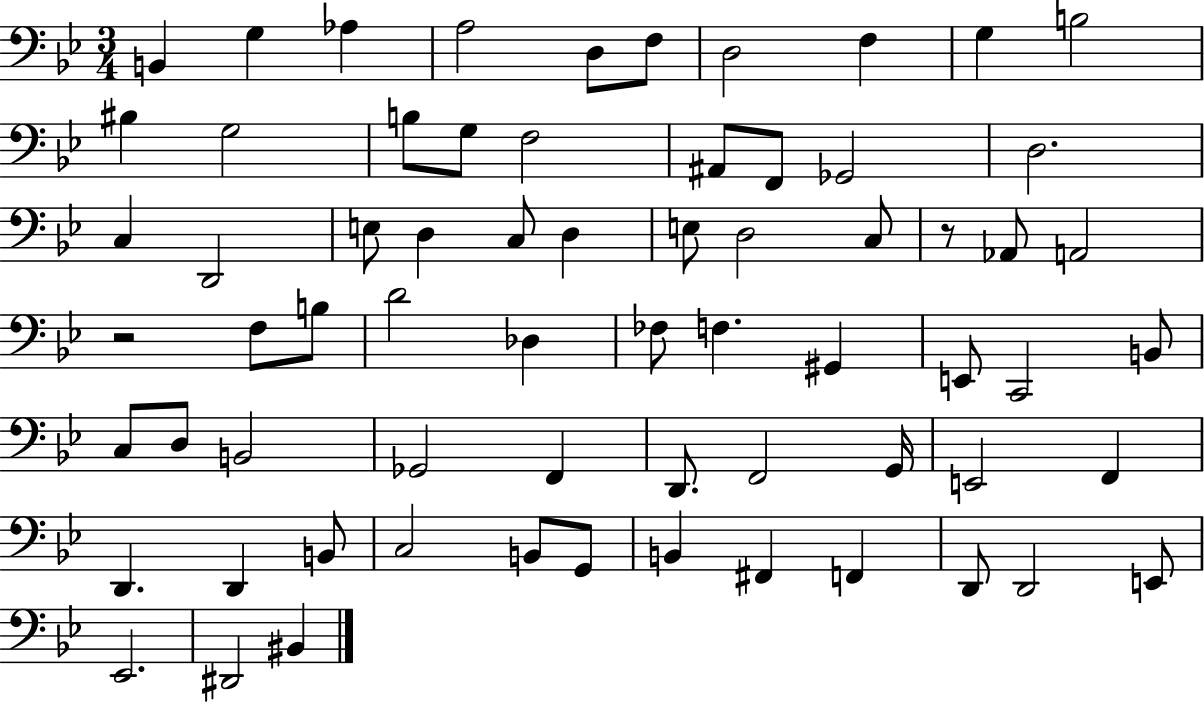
X:1
T:
M:3/4
L:1/8
K:Bb clef=bass
=B,,2 G,2 _A,2 | A,4 D, F, | D,4 F,2 | G,2 =B,4 |
^B,2 G,4 | =B, G, F,4 | ^A,, F,, _G,,4 | D,6 |
C,2 D,,4 | =E, D,2 C, D,2 | =E, D,4 C, | z _A,, =A,,4 |
z4 F, =B, | D4 _D,2 | _F, =F,3 ^G,,2 | =E,, C,,4 =B,, |
C, D, =B,,4 | _G,,4 F,,2 | D,,3/2 F,,4 G,,/2 | =E,,4 F,,2 |
D,,3 D,,2 =B,, | C,4 =B,, G,, | =B,,2 ^F,,2 =F,,2 | D,, D,,4 =E,, |
E,,6 | ^D,,4 ^B,,2 |]